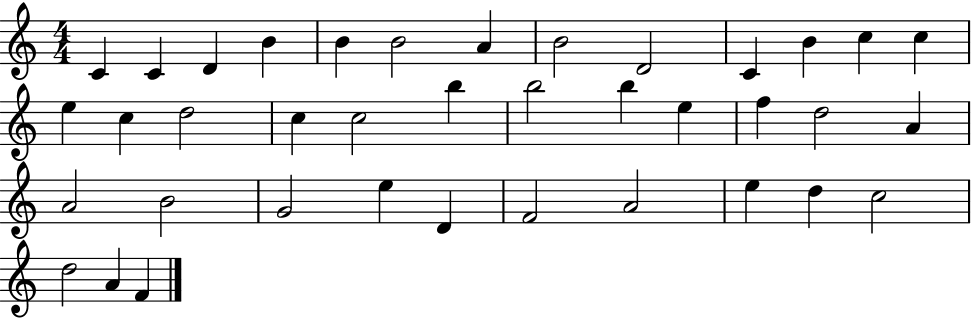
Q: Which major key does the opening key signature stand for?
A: C major